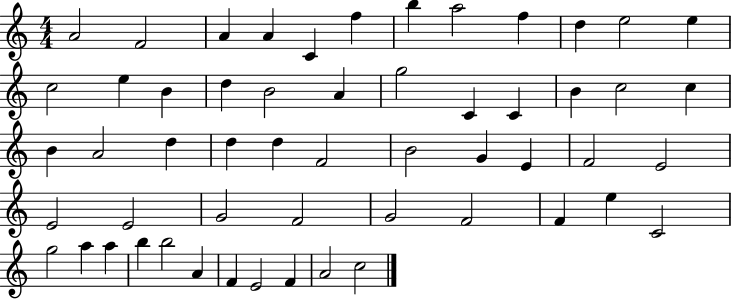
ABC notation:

X:1
T:
M:4/4
L:1/8
K:C
A4 F4 | A2 A2 C2 f2 | b2 a4 f2 | d2 e4 e2 |
c4 e2 B2 | d2 B4 A2 | g4 C2 C2 | B2 c4 c2 |
B2 A4 d2 | d2 d2 F4 | B4 G2 E2 | F4 E4 |
E4 E4 | G4 F4 | G4 F4 | F2 e2 C4 |
g4 a2 a2 | b2 b4 A2 | F2 E4 F2 | A4 c4 |]